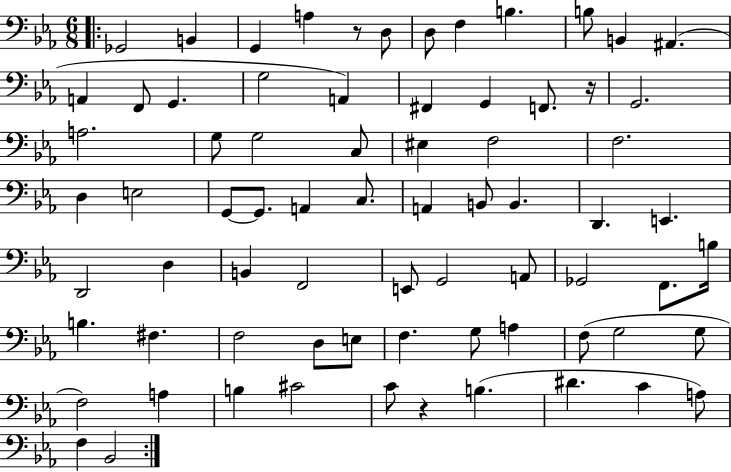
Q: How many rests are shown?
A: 3